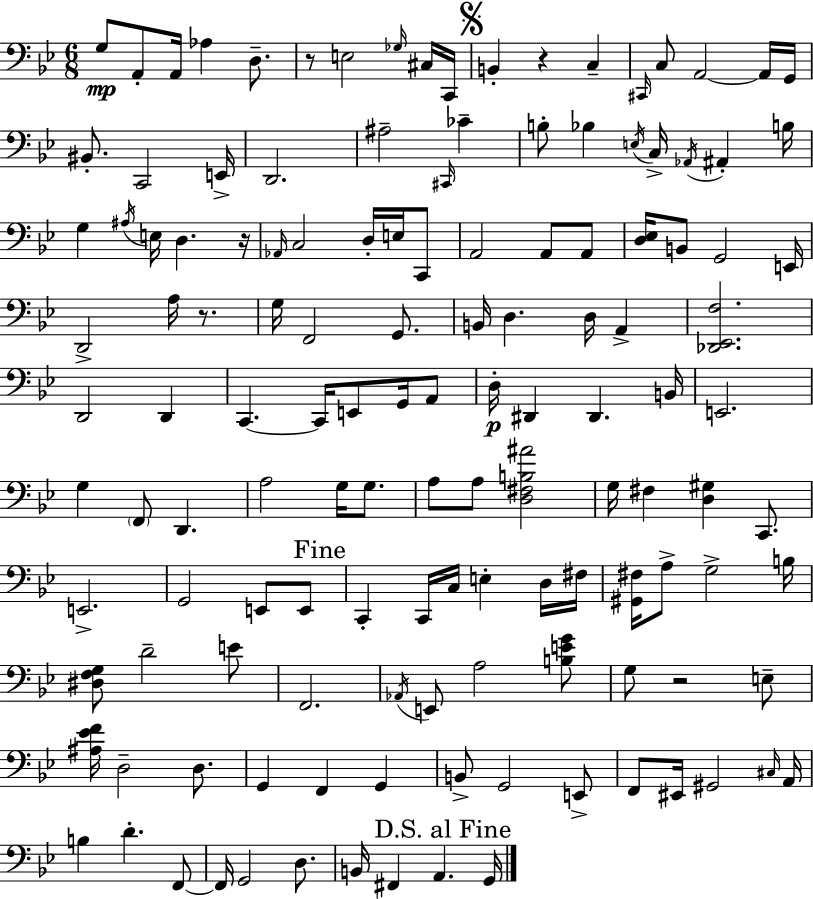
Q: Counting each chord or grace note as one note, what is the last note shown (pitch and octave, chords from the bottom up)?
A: G2